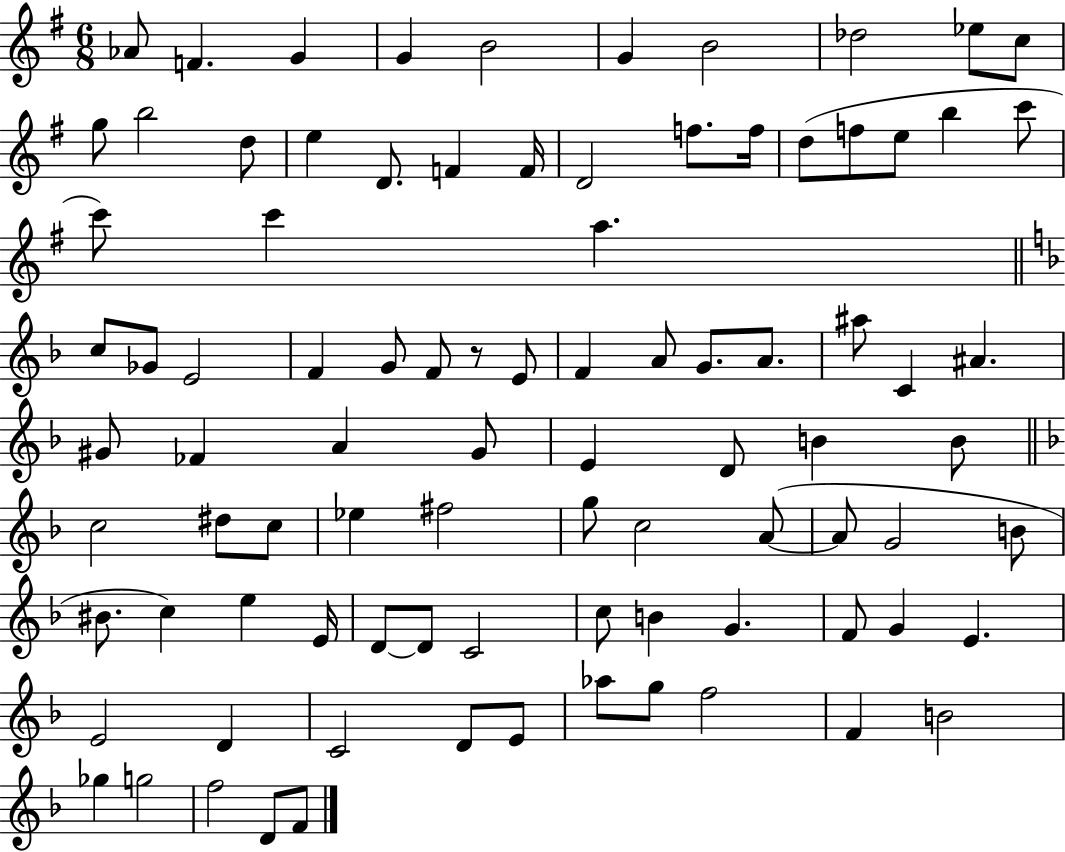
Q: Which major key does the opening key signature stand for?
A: G major